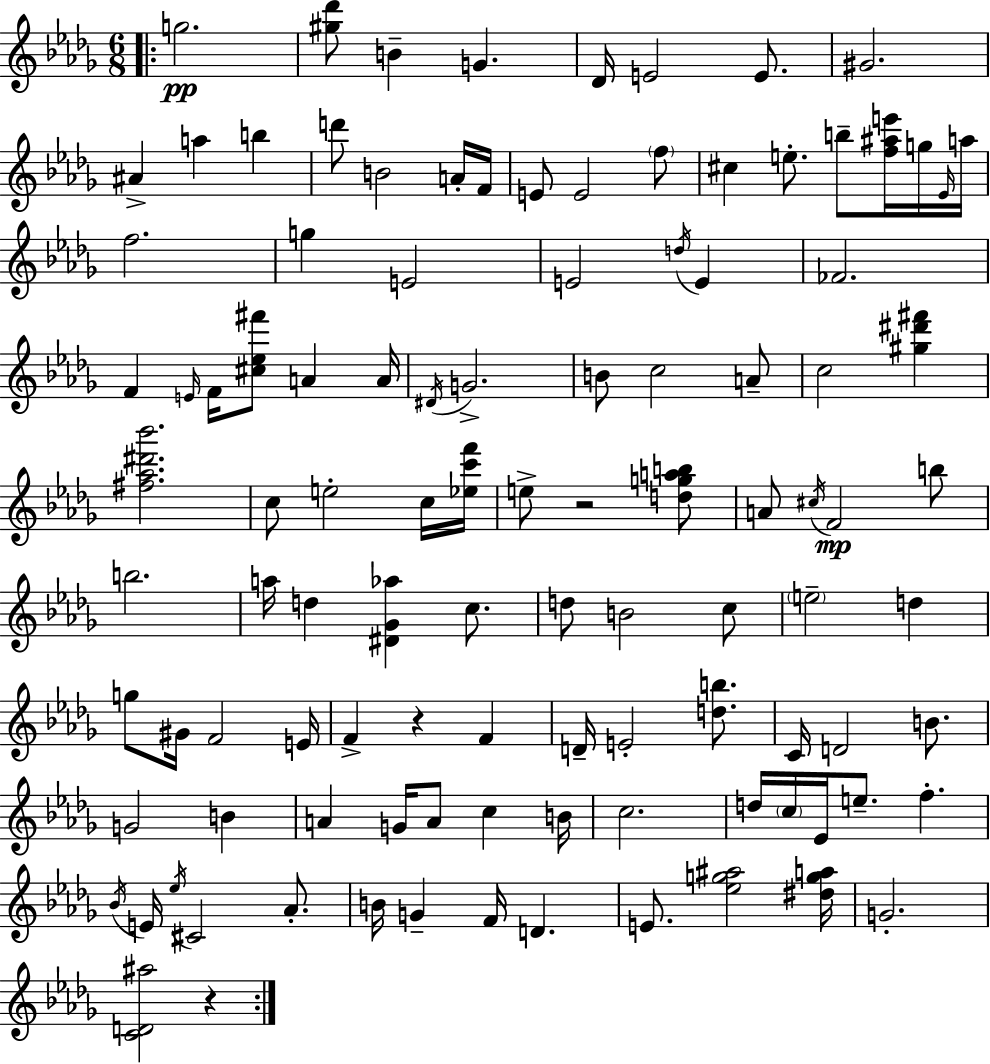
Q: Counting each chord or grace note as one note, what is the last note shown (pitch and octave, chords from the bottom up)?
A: [C4,D4,A#5]